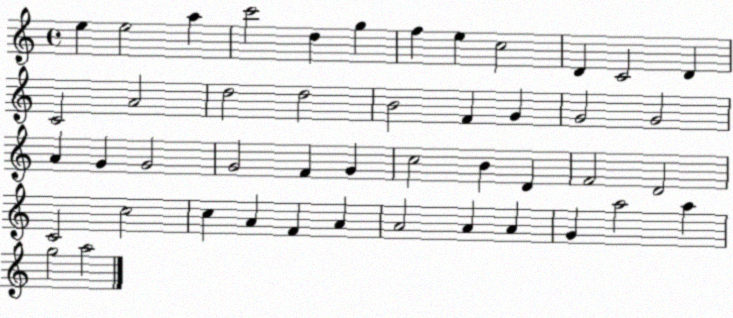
X:1
T:
M:C
L:1/8
K:C
e2 e4 a2 | c'4 d2 g2 | f2 e2 c4 | D2 C4 D2 |
C4 A4 | d4 d4 | B4 F2 G2 | G4 G4 |
A2 G2 G4 | G4 F2 G2 | c4 B2 D2 | F4 D4 |
C4 c4 | c2 A2 F2 A2 | A4 A2 A2 | G2 a4 a2 |
g4 a4 |]